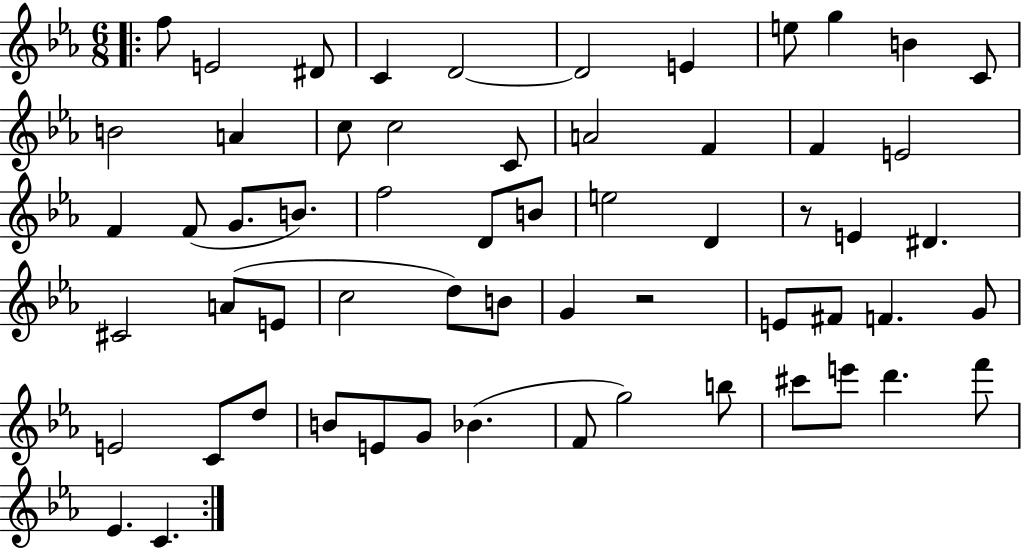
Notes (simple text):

F5/e E4/h D#4/e C4/q D4/h D4/h E4/q E5/e G5/q B4/q C4/e B4/h A4/q C5/e C5/h C4/e A4/h F4/q F4/q E4/h F4/q F4/e G4/e. B4/e. F5/h D4/e B4/e E5/h D4/q R/e E4/q D#4/q. C#4/h A4/e E4/e C5/h D5/e B4/e G4/q R/h E4/e F#4/e F4/q. G4/e E4/h C4/e D5/e B4/e E4/e G4/e Bb4/q. F4/e G5/h B5/e C#6/e E6/e D6/q. F6/e Eb4/q. C4/q.